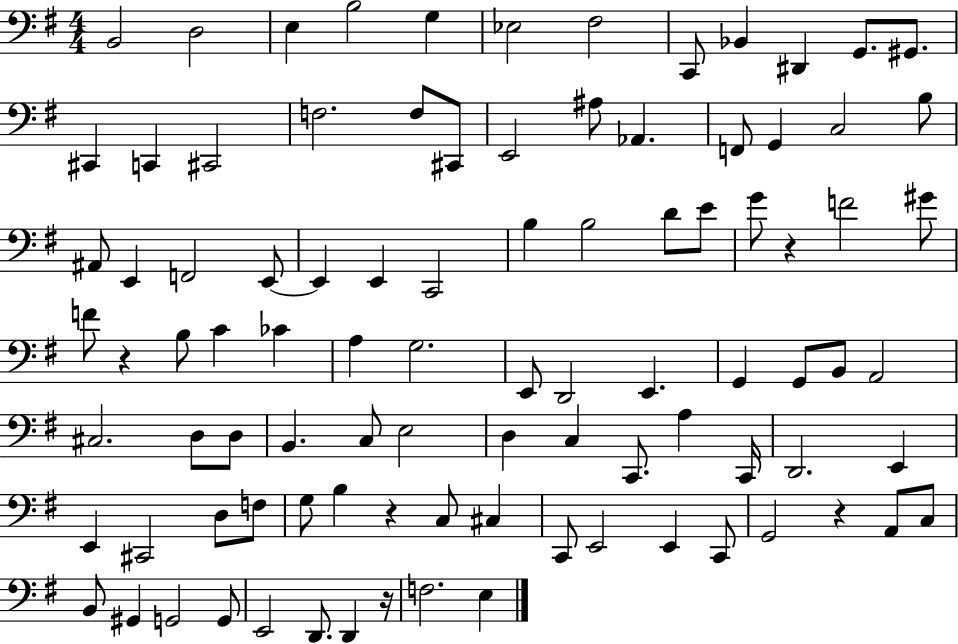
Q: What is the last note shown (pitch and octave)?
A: E3